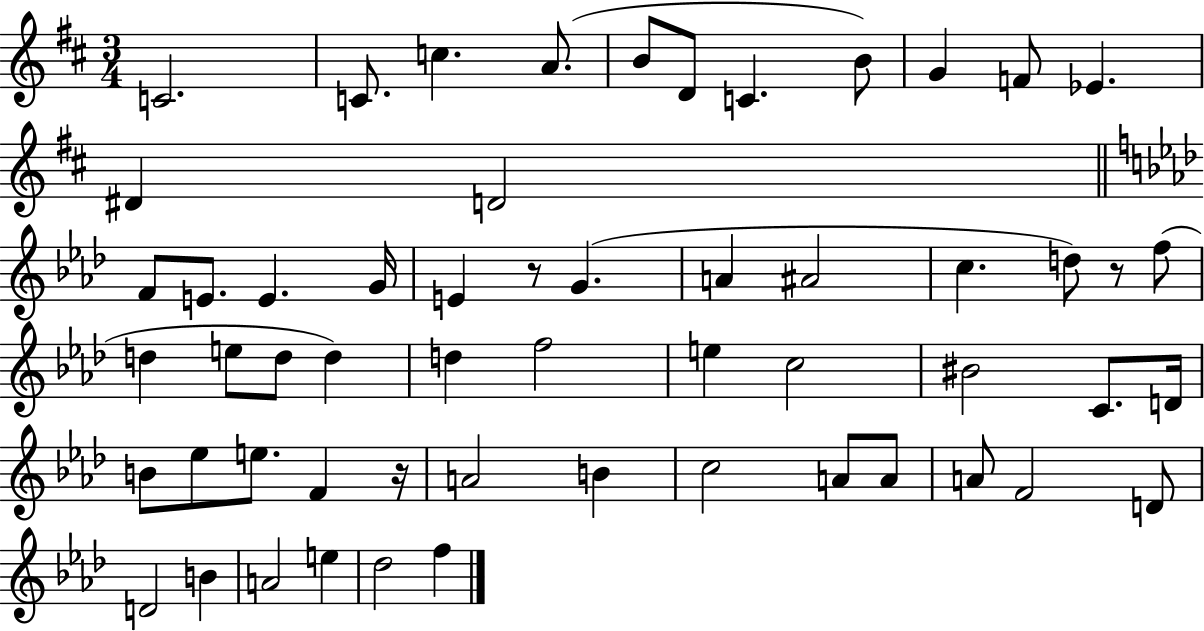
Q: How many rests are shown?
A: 3